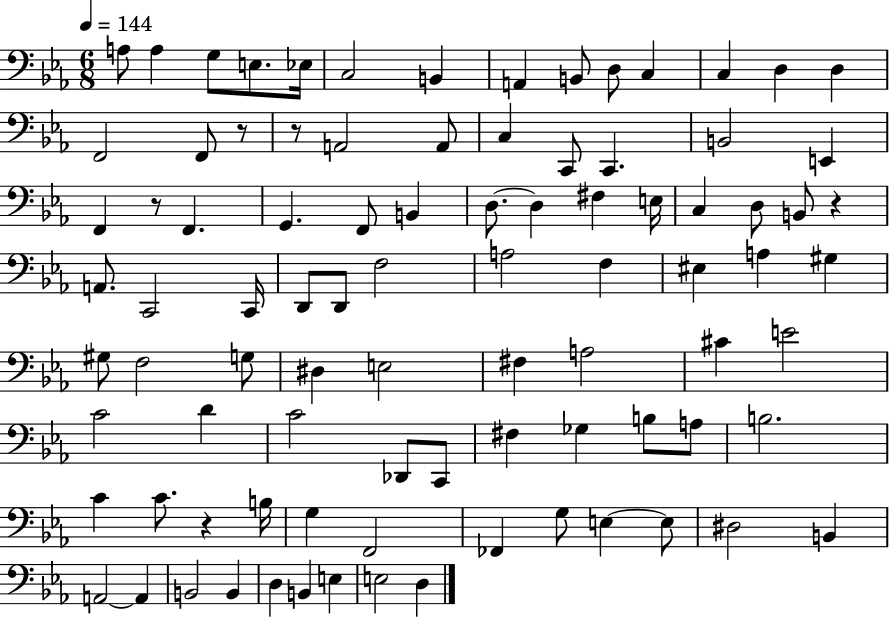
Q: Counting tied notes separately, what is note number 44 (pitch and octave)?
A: E#3